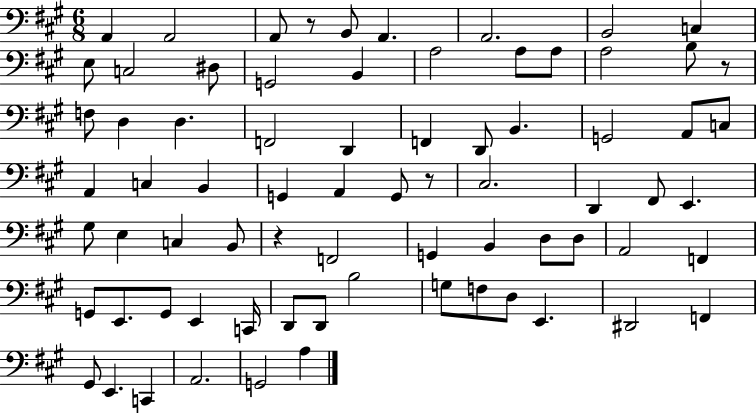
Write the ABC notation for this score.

X:1
T:
M:6/8
L:1/8
K:A clef=bass
A,,2 A,,4 | A,, z B,, A,,3 | A,,6 | B,,4 =C,2 |
E, =C,4 ^D, | =G,,4 B,,2 | A,4 A, A, | A,4 B, z |
=F, D,2 D,3 | =F,,4 D,,2 | =F,,2 D,, B,,3 | =G,,4 A,, =C, |
A,,2 =C,2 B,,2 | =G,,2 A,,2 =G,, z | C,6 | D,,2 F,, E,,3 |
G, E,2 =C,2 B,, | z2 =F,,4 | =G,,2 B,,2 D, D, | A,,4 =F,,2 |
=G,, E,,3/2 =G,, E,,2 =C,,/2 | D,, D,, B,4 | =G, =F, D, E,,3 | ^D,,4 =F,,2 |
G,, E,,3 =C,,2 | A,,6 | =G,,4 A,2 |]